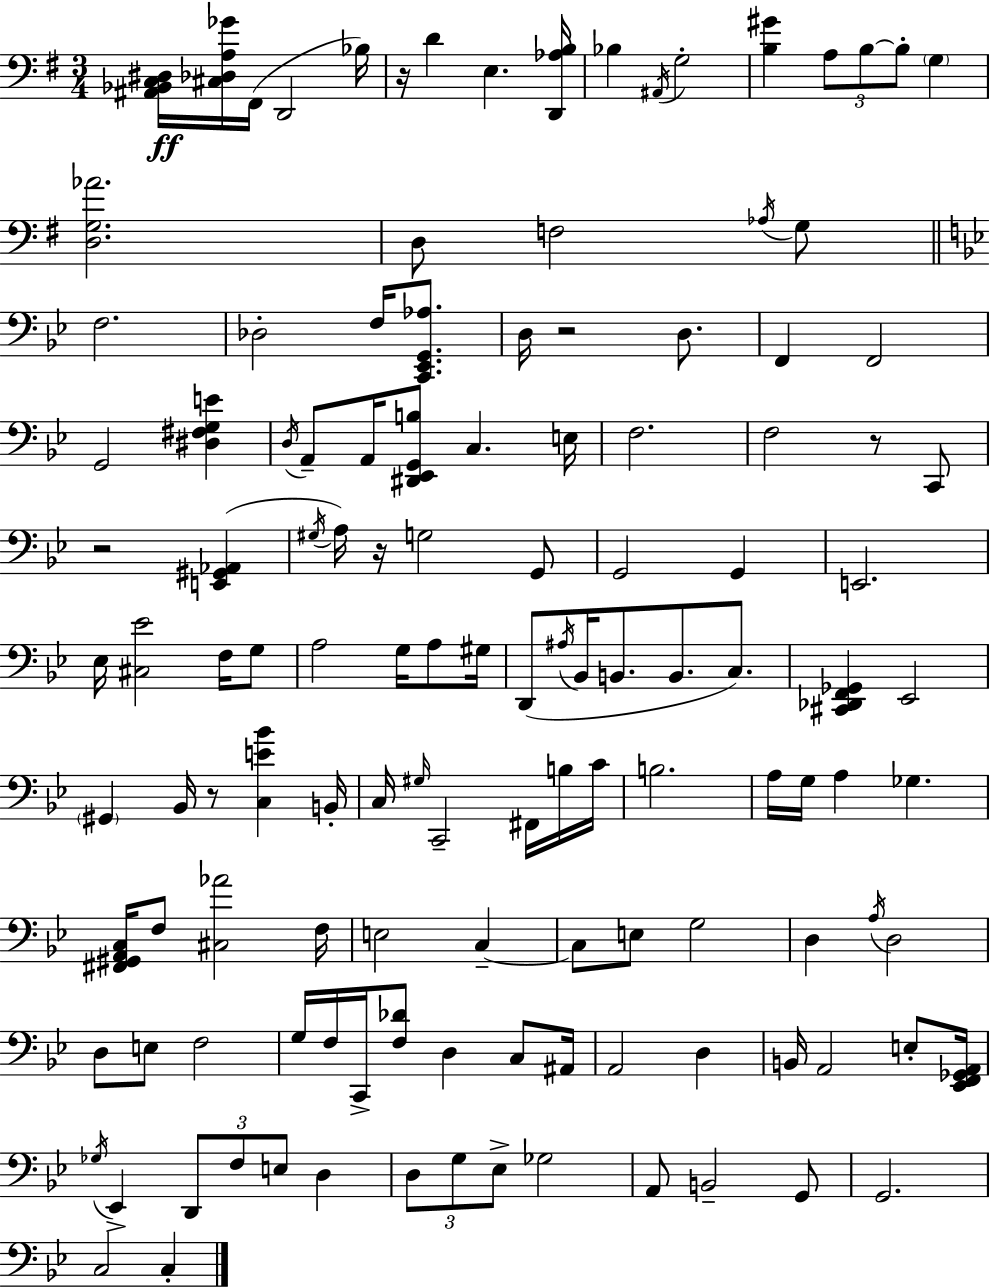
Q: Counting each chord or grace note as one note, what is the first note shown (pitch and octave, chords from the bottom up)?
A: [A#2,Bb2,C3,D#3]